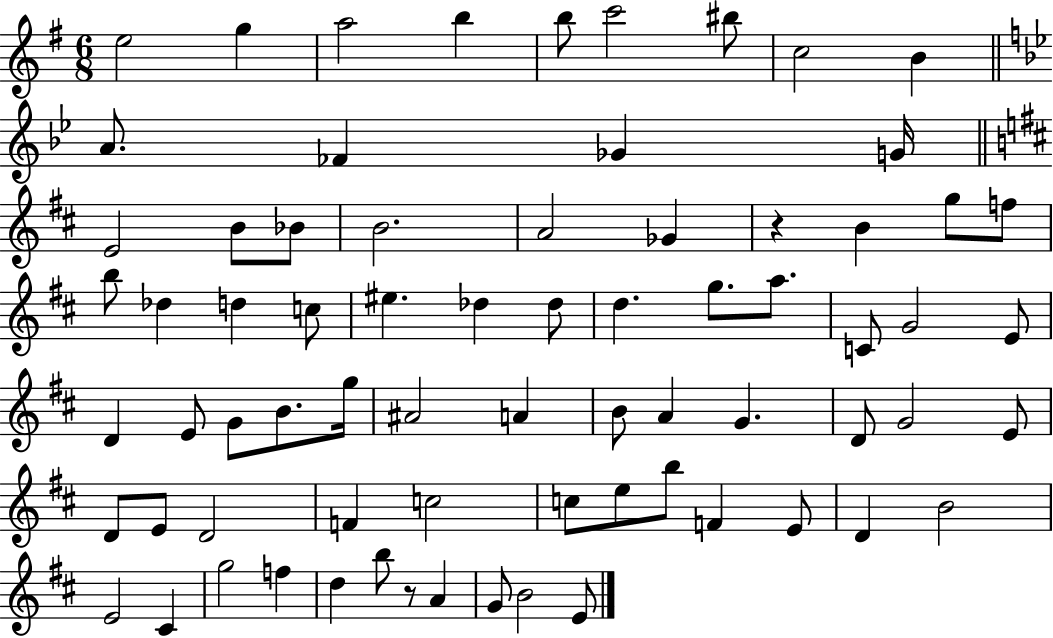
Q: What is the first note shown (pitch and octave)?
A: E5